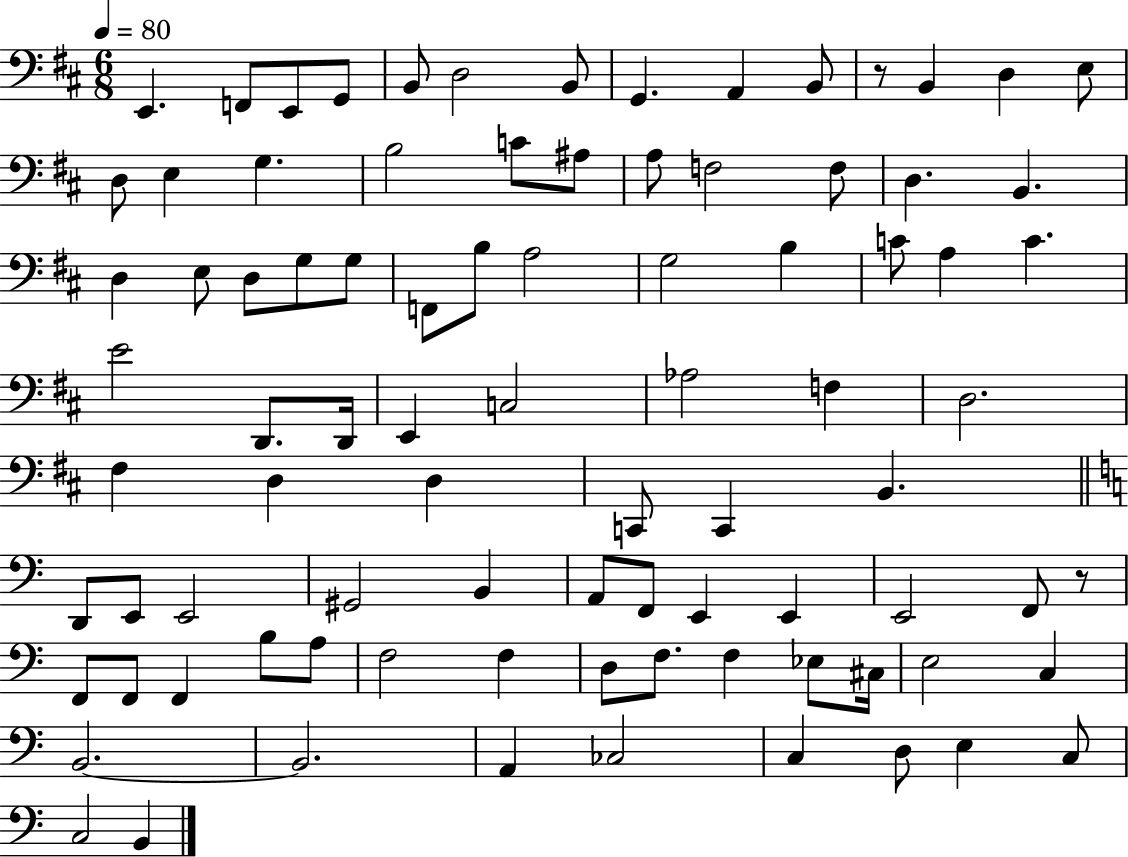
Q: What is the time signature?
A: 6/8